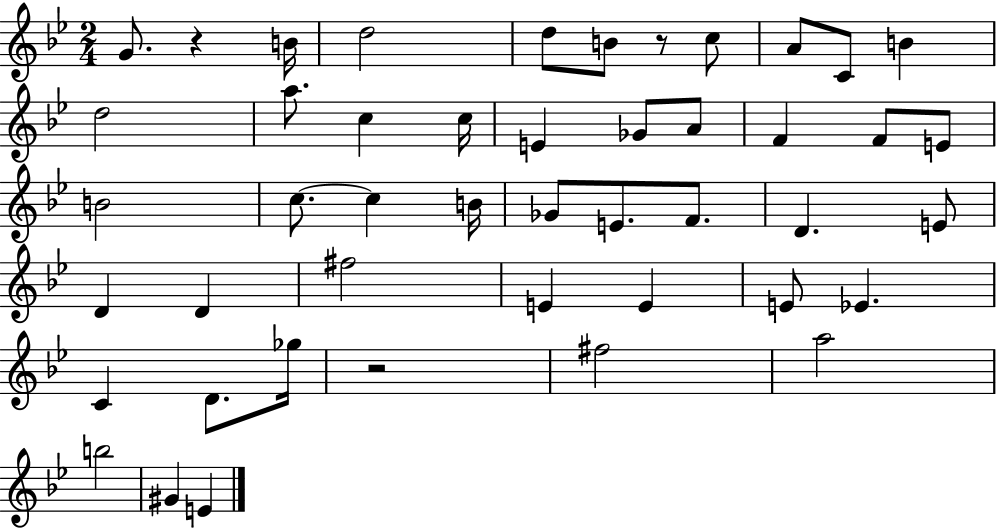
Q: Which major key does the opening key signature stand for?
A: Bb major